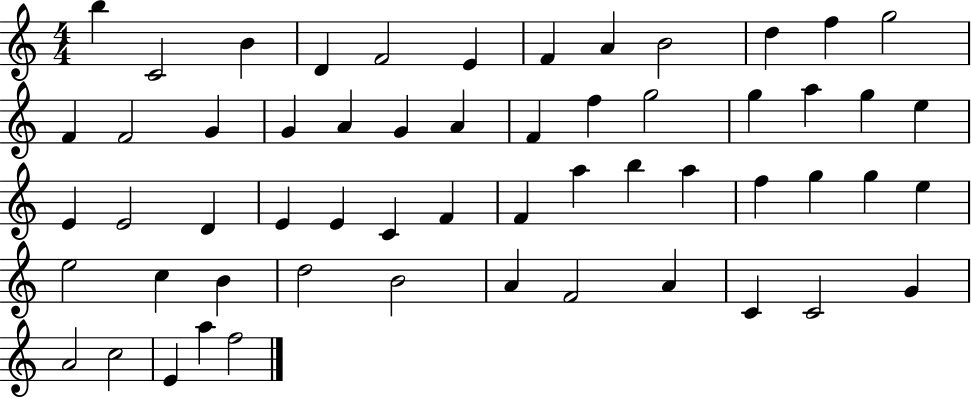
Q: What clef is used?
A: treble